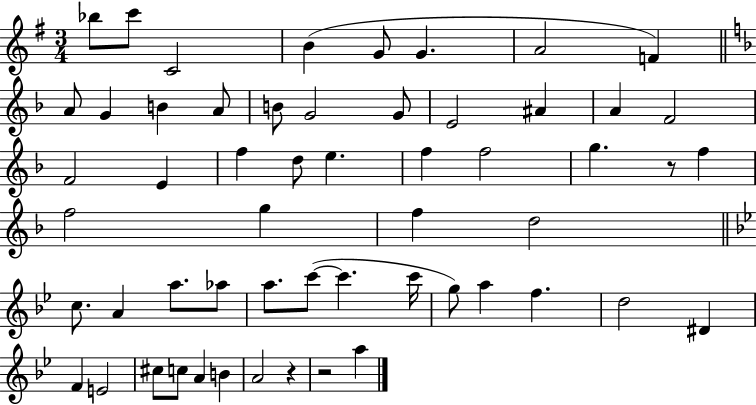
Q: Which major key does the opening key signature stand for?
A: G major